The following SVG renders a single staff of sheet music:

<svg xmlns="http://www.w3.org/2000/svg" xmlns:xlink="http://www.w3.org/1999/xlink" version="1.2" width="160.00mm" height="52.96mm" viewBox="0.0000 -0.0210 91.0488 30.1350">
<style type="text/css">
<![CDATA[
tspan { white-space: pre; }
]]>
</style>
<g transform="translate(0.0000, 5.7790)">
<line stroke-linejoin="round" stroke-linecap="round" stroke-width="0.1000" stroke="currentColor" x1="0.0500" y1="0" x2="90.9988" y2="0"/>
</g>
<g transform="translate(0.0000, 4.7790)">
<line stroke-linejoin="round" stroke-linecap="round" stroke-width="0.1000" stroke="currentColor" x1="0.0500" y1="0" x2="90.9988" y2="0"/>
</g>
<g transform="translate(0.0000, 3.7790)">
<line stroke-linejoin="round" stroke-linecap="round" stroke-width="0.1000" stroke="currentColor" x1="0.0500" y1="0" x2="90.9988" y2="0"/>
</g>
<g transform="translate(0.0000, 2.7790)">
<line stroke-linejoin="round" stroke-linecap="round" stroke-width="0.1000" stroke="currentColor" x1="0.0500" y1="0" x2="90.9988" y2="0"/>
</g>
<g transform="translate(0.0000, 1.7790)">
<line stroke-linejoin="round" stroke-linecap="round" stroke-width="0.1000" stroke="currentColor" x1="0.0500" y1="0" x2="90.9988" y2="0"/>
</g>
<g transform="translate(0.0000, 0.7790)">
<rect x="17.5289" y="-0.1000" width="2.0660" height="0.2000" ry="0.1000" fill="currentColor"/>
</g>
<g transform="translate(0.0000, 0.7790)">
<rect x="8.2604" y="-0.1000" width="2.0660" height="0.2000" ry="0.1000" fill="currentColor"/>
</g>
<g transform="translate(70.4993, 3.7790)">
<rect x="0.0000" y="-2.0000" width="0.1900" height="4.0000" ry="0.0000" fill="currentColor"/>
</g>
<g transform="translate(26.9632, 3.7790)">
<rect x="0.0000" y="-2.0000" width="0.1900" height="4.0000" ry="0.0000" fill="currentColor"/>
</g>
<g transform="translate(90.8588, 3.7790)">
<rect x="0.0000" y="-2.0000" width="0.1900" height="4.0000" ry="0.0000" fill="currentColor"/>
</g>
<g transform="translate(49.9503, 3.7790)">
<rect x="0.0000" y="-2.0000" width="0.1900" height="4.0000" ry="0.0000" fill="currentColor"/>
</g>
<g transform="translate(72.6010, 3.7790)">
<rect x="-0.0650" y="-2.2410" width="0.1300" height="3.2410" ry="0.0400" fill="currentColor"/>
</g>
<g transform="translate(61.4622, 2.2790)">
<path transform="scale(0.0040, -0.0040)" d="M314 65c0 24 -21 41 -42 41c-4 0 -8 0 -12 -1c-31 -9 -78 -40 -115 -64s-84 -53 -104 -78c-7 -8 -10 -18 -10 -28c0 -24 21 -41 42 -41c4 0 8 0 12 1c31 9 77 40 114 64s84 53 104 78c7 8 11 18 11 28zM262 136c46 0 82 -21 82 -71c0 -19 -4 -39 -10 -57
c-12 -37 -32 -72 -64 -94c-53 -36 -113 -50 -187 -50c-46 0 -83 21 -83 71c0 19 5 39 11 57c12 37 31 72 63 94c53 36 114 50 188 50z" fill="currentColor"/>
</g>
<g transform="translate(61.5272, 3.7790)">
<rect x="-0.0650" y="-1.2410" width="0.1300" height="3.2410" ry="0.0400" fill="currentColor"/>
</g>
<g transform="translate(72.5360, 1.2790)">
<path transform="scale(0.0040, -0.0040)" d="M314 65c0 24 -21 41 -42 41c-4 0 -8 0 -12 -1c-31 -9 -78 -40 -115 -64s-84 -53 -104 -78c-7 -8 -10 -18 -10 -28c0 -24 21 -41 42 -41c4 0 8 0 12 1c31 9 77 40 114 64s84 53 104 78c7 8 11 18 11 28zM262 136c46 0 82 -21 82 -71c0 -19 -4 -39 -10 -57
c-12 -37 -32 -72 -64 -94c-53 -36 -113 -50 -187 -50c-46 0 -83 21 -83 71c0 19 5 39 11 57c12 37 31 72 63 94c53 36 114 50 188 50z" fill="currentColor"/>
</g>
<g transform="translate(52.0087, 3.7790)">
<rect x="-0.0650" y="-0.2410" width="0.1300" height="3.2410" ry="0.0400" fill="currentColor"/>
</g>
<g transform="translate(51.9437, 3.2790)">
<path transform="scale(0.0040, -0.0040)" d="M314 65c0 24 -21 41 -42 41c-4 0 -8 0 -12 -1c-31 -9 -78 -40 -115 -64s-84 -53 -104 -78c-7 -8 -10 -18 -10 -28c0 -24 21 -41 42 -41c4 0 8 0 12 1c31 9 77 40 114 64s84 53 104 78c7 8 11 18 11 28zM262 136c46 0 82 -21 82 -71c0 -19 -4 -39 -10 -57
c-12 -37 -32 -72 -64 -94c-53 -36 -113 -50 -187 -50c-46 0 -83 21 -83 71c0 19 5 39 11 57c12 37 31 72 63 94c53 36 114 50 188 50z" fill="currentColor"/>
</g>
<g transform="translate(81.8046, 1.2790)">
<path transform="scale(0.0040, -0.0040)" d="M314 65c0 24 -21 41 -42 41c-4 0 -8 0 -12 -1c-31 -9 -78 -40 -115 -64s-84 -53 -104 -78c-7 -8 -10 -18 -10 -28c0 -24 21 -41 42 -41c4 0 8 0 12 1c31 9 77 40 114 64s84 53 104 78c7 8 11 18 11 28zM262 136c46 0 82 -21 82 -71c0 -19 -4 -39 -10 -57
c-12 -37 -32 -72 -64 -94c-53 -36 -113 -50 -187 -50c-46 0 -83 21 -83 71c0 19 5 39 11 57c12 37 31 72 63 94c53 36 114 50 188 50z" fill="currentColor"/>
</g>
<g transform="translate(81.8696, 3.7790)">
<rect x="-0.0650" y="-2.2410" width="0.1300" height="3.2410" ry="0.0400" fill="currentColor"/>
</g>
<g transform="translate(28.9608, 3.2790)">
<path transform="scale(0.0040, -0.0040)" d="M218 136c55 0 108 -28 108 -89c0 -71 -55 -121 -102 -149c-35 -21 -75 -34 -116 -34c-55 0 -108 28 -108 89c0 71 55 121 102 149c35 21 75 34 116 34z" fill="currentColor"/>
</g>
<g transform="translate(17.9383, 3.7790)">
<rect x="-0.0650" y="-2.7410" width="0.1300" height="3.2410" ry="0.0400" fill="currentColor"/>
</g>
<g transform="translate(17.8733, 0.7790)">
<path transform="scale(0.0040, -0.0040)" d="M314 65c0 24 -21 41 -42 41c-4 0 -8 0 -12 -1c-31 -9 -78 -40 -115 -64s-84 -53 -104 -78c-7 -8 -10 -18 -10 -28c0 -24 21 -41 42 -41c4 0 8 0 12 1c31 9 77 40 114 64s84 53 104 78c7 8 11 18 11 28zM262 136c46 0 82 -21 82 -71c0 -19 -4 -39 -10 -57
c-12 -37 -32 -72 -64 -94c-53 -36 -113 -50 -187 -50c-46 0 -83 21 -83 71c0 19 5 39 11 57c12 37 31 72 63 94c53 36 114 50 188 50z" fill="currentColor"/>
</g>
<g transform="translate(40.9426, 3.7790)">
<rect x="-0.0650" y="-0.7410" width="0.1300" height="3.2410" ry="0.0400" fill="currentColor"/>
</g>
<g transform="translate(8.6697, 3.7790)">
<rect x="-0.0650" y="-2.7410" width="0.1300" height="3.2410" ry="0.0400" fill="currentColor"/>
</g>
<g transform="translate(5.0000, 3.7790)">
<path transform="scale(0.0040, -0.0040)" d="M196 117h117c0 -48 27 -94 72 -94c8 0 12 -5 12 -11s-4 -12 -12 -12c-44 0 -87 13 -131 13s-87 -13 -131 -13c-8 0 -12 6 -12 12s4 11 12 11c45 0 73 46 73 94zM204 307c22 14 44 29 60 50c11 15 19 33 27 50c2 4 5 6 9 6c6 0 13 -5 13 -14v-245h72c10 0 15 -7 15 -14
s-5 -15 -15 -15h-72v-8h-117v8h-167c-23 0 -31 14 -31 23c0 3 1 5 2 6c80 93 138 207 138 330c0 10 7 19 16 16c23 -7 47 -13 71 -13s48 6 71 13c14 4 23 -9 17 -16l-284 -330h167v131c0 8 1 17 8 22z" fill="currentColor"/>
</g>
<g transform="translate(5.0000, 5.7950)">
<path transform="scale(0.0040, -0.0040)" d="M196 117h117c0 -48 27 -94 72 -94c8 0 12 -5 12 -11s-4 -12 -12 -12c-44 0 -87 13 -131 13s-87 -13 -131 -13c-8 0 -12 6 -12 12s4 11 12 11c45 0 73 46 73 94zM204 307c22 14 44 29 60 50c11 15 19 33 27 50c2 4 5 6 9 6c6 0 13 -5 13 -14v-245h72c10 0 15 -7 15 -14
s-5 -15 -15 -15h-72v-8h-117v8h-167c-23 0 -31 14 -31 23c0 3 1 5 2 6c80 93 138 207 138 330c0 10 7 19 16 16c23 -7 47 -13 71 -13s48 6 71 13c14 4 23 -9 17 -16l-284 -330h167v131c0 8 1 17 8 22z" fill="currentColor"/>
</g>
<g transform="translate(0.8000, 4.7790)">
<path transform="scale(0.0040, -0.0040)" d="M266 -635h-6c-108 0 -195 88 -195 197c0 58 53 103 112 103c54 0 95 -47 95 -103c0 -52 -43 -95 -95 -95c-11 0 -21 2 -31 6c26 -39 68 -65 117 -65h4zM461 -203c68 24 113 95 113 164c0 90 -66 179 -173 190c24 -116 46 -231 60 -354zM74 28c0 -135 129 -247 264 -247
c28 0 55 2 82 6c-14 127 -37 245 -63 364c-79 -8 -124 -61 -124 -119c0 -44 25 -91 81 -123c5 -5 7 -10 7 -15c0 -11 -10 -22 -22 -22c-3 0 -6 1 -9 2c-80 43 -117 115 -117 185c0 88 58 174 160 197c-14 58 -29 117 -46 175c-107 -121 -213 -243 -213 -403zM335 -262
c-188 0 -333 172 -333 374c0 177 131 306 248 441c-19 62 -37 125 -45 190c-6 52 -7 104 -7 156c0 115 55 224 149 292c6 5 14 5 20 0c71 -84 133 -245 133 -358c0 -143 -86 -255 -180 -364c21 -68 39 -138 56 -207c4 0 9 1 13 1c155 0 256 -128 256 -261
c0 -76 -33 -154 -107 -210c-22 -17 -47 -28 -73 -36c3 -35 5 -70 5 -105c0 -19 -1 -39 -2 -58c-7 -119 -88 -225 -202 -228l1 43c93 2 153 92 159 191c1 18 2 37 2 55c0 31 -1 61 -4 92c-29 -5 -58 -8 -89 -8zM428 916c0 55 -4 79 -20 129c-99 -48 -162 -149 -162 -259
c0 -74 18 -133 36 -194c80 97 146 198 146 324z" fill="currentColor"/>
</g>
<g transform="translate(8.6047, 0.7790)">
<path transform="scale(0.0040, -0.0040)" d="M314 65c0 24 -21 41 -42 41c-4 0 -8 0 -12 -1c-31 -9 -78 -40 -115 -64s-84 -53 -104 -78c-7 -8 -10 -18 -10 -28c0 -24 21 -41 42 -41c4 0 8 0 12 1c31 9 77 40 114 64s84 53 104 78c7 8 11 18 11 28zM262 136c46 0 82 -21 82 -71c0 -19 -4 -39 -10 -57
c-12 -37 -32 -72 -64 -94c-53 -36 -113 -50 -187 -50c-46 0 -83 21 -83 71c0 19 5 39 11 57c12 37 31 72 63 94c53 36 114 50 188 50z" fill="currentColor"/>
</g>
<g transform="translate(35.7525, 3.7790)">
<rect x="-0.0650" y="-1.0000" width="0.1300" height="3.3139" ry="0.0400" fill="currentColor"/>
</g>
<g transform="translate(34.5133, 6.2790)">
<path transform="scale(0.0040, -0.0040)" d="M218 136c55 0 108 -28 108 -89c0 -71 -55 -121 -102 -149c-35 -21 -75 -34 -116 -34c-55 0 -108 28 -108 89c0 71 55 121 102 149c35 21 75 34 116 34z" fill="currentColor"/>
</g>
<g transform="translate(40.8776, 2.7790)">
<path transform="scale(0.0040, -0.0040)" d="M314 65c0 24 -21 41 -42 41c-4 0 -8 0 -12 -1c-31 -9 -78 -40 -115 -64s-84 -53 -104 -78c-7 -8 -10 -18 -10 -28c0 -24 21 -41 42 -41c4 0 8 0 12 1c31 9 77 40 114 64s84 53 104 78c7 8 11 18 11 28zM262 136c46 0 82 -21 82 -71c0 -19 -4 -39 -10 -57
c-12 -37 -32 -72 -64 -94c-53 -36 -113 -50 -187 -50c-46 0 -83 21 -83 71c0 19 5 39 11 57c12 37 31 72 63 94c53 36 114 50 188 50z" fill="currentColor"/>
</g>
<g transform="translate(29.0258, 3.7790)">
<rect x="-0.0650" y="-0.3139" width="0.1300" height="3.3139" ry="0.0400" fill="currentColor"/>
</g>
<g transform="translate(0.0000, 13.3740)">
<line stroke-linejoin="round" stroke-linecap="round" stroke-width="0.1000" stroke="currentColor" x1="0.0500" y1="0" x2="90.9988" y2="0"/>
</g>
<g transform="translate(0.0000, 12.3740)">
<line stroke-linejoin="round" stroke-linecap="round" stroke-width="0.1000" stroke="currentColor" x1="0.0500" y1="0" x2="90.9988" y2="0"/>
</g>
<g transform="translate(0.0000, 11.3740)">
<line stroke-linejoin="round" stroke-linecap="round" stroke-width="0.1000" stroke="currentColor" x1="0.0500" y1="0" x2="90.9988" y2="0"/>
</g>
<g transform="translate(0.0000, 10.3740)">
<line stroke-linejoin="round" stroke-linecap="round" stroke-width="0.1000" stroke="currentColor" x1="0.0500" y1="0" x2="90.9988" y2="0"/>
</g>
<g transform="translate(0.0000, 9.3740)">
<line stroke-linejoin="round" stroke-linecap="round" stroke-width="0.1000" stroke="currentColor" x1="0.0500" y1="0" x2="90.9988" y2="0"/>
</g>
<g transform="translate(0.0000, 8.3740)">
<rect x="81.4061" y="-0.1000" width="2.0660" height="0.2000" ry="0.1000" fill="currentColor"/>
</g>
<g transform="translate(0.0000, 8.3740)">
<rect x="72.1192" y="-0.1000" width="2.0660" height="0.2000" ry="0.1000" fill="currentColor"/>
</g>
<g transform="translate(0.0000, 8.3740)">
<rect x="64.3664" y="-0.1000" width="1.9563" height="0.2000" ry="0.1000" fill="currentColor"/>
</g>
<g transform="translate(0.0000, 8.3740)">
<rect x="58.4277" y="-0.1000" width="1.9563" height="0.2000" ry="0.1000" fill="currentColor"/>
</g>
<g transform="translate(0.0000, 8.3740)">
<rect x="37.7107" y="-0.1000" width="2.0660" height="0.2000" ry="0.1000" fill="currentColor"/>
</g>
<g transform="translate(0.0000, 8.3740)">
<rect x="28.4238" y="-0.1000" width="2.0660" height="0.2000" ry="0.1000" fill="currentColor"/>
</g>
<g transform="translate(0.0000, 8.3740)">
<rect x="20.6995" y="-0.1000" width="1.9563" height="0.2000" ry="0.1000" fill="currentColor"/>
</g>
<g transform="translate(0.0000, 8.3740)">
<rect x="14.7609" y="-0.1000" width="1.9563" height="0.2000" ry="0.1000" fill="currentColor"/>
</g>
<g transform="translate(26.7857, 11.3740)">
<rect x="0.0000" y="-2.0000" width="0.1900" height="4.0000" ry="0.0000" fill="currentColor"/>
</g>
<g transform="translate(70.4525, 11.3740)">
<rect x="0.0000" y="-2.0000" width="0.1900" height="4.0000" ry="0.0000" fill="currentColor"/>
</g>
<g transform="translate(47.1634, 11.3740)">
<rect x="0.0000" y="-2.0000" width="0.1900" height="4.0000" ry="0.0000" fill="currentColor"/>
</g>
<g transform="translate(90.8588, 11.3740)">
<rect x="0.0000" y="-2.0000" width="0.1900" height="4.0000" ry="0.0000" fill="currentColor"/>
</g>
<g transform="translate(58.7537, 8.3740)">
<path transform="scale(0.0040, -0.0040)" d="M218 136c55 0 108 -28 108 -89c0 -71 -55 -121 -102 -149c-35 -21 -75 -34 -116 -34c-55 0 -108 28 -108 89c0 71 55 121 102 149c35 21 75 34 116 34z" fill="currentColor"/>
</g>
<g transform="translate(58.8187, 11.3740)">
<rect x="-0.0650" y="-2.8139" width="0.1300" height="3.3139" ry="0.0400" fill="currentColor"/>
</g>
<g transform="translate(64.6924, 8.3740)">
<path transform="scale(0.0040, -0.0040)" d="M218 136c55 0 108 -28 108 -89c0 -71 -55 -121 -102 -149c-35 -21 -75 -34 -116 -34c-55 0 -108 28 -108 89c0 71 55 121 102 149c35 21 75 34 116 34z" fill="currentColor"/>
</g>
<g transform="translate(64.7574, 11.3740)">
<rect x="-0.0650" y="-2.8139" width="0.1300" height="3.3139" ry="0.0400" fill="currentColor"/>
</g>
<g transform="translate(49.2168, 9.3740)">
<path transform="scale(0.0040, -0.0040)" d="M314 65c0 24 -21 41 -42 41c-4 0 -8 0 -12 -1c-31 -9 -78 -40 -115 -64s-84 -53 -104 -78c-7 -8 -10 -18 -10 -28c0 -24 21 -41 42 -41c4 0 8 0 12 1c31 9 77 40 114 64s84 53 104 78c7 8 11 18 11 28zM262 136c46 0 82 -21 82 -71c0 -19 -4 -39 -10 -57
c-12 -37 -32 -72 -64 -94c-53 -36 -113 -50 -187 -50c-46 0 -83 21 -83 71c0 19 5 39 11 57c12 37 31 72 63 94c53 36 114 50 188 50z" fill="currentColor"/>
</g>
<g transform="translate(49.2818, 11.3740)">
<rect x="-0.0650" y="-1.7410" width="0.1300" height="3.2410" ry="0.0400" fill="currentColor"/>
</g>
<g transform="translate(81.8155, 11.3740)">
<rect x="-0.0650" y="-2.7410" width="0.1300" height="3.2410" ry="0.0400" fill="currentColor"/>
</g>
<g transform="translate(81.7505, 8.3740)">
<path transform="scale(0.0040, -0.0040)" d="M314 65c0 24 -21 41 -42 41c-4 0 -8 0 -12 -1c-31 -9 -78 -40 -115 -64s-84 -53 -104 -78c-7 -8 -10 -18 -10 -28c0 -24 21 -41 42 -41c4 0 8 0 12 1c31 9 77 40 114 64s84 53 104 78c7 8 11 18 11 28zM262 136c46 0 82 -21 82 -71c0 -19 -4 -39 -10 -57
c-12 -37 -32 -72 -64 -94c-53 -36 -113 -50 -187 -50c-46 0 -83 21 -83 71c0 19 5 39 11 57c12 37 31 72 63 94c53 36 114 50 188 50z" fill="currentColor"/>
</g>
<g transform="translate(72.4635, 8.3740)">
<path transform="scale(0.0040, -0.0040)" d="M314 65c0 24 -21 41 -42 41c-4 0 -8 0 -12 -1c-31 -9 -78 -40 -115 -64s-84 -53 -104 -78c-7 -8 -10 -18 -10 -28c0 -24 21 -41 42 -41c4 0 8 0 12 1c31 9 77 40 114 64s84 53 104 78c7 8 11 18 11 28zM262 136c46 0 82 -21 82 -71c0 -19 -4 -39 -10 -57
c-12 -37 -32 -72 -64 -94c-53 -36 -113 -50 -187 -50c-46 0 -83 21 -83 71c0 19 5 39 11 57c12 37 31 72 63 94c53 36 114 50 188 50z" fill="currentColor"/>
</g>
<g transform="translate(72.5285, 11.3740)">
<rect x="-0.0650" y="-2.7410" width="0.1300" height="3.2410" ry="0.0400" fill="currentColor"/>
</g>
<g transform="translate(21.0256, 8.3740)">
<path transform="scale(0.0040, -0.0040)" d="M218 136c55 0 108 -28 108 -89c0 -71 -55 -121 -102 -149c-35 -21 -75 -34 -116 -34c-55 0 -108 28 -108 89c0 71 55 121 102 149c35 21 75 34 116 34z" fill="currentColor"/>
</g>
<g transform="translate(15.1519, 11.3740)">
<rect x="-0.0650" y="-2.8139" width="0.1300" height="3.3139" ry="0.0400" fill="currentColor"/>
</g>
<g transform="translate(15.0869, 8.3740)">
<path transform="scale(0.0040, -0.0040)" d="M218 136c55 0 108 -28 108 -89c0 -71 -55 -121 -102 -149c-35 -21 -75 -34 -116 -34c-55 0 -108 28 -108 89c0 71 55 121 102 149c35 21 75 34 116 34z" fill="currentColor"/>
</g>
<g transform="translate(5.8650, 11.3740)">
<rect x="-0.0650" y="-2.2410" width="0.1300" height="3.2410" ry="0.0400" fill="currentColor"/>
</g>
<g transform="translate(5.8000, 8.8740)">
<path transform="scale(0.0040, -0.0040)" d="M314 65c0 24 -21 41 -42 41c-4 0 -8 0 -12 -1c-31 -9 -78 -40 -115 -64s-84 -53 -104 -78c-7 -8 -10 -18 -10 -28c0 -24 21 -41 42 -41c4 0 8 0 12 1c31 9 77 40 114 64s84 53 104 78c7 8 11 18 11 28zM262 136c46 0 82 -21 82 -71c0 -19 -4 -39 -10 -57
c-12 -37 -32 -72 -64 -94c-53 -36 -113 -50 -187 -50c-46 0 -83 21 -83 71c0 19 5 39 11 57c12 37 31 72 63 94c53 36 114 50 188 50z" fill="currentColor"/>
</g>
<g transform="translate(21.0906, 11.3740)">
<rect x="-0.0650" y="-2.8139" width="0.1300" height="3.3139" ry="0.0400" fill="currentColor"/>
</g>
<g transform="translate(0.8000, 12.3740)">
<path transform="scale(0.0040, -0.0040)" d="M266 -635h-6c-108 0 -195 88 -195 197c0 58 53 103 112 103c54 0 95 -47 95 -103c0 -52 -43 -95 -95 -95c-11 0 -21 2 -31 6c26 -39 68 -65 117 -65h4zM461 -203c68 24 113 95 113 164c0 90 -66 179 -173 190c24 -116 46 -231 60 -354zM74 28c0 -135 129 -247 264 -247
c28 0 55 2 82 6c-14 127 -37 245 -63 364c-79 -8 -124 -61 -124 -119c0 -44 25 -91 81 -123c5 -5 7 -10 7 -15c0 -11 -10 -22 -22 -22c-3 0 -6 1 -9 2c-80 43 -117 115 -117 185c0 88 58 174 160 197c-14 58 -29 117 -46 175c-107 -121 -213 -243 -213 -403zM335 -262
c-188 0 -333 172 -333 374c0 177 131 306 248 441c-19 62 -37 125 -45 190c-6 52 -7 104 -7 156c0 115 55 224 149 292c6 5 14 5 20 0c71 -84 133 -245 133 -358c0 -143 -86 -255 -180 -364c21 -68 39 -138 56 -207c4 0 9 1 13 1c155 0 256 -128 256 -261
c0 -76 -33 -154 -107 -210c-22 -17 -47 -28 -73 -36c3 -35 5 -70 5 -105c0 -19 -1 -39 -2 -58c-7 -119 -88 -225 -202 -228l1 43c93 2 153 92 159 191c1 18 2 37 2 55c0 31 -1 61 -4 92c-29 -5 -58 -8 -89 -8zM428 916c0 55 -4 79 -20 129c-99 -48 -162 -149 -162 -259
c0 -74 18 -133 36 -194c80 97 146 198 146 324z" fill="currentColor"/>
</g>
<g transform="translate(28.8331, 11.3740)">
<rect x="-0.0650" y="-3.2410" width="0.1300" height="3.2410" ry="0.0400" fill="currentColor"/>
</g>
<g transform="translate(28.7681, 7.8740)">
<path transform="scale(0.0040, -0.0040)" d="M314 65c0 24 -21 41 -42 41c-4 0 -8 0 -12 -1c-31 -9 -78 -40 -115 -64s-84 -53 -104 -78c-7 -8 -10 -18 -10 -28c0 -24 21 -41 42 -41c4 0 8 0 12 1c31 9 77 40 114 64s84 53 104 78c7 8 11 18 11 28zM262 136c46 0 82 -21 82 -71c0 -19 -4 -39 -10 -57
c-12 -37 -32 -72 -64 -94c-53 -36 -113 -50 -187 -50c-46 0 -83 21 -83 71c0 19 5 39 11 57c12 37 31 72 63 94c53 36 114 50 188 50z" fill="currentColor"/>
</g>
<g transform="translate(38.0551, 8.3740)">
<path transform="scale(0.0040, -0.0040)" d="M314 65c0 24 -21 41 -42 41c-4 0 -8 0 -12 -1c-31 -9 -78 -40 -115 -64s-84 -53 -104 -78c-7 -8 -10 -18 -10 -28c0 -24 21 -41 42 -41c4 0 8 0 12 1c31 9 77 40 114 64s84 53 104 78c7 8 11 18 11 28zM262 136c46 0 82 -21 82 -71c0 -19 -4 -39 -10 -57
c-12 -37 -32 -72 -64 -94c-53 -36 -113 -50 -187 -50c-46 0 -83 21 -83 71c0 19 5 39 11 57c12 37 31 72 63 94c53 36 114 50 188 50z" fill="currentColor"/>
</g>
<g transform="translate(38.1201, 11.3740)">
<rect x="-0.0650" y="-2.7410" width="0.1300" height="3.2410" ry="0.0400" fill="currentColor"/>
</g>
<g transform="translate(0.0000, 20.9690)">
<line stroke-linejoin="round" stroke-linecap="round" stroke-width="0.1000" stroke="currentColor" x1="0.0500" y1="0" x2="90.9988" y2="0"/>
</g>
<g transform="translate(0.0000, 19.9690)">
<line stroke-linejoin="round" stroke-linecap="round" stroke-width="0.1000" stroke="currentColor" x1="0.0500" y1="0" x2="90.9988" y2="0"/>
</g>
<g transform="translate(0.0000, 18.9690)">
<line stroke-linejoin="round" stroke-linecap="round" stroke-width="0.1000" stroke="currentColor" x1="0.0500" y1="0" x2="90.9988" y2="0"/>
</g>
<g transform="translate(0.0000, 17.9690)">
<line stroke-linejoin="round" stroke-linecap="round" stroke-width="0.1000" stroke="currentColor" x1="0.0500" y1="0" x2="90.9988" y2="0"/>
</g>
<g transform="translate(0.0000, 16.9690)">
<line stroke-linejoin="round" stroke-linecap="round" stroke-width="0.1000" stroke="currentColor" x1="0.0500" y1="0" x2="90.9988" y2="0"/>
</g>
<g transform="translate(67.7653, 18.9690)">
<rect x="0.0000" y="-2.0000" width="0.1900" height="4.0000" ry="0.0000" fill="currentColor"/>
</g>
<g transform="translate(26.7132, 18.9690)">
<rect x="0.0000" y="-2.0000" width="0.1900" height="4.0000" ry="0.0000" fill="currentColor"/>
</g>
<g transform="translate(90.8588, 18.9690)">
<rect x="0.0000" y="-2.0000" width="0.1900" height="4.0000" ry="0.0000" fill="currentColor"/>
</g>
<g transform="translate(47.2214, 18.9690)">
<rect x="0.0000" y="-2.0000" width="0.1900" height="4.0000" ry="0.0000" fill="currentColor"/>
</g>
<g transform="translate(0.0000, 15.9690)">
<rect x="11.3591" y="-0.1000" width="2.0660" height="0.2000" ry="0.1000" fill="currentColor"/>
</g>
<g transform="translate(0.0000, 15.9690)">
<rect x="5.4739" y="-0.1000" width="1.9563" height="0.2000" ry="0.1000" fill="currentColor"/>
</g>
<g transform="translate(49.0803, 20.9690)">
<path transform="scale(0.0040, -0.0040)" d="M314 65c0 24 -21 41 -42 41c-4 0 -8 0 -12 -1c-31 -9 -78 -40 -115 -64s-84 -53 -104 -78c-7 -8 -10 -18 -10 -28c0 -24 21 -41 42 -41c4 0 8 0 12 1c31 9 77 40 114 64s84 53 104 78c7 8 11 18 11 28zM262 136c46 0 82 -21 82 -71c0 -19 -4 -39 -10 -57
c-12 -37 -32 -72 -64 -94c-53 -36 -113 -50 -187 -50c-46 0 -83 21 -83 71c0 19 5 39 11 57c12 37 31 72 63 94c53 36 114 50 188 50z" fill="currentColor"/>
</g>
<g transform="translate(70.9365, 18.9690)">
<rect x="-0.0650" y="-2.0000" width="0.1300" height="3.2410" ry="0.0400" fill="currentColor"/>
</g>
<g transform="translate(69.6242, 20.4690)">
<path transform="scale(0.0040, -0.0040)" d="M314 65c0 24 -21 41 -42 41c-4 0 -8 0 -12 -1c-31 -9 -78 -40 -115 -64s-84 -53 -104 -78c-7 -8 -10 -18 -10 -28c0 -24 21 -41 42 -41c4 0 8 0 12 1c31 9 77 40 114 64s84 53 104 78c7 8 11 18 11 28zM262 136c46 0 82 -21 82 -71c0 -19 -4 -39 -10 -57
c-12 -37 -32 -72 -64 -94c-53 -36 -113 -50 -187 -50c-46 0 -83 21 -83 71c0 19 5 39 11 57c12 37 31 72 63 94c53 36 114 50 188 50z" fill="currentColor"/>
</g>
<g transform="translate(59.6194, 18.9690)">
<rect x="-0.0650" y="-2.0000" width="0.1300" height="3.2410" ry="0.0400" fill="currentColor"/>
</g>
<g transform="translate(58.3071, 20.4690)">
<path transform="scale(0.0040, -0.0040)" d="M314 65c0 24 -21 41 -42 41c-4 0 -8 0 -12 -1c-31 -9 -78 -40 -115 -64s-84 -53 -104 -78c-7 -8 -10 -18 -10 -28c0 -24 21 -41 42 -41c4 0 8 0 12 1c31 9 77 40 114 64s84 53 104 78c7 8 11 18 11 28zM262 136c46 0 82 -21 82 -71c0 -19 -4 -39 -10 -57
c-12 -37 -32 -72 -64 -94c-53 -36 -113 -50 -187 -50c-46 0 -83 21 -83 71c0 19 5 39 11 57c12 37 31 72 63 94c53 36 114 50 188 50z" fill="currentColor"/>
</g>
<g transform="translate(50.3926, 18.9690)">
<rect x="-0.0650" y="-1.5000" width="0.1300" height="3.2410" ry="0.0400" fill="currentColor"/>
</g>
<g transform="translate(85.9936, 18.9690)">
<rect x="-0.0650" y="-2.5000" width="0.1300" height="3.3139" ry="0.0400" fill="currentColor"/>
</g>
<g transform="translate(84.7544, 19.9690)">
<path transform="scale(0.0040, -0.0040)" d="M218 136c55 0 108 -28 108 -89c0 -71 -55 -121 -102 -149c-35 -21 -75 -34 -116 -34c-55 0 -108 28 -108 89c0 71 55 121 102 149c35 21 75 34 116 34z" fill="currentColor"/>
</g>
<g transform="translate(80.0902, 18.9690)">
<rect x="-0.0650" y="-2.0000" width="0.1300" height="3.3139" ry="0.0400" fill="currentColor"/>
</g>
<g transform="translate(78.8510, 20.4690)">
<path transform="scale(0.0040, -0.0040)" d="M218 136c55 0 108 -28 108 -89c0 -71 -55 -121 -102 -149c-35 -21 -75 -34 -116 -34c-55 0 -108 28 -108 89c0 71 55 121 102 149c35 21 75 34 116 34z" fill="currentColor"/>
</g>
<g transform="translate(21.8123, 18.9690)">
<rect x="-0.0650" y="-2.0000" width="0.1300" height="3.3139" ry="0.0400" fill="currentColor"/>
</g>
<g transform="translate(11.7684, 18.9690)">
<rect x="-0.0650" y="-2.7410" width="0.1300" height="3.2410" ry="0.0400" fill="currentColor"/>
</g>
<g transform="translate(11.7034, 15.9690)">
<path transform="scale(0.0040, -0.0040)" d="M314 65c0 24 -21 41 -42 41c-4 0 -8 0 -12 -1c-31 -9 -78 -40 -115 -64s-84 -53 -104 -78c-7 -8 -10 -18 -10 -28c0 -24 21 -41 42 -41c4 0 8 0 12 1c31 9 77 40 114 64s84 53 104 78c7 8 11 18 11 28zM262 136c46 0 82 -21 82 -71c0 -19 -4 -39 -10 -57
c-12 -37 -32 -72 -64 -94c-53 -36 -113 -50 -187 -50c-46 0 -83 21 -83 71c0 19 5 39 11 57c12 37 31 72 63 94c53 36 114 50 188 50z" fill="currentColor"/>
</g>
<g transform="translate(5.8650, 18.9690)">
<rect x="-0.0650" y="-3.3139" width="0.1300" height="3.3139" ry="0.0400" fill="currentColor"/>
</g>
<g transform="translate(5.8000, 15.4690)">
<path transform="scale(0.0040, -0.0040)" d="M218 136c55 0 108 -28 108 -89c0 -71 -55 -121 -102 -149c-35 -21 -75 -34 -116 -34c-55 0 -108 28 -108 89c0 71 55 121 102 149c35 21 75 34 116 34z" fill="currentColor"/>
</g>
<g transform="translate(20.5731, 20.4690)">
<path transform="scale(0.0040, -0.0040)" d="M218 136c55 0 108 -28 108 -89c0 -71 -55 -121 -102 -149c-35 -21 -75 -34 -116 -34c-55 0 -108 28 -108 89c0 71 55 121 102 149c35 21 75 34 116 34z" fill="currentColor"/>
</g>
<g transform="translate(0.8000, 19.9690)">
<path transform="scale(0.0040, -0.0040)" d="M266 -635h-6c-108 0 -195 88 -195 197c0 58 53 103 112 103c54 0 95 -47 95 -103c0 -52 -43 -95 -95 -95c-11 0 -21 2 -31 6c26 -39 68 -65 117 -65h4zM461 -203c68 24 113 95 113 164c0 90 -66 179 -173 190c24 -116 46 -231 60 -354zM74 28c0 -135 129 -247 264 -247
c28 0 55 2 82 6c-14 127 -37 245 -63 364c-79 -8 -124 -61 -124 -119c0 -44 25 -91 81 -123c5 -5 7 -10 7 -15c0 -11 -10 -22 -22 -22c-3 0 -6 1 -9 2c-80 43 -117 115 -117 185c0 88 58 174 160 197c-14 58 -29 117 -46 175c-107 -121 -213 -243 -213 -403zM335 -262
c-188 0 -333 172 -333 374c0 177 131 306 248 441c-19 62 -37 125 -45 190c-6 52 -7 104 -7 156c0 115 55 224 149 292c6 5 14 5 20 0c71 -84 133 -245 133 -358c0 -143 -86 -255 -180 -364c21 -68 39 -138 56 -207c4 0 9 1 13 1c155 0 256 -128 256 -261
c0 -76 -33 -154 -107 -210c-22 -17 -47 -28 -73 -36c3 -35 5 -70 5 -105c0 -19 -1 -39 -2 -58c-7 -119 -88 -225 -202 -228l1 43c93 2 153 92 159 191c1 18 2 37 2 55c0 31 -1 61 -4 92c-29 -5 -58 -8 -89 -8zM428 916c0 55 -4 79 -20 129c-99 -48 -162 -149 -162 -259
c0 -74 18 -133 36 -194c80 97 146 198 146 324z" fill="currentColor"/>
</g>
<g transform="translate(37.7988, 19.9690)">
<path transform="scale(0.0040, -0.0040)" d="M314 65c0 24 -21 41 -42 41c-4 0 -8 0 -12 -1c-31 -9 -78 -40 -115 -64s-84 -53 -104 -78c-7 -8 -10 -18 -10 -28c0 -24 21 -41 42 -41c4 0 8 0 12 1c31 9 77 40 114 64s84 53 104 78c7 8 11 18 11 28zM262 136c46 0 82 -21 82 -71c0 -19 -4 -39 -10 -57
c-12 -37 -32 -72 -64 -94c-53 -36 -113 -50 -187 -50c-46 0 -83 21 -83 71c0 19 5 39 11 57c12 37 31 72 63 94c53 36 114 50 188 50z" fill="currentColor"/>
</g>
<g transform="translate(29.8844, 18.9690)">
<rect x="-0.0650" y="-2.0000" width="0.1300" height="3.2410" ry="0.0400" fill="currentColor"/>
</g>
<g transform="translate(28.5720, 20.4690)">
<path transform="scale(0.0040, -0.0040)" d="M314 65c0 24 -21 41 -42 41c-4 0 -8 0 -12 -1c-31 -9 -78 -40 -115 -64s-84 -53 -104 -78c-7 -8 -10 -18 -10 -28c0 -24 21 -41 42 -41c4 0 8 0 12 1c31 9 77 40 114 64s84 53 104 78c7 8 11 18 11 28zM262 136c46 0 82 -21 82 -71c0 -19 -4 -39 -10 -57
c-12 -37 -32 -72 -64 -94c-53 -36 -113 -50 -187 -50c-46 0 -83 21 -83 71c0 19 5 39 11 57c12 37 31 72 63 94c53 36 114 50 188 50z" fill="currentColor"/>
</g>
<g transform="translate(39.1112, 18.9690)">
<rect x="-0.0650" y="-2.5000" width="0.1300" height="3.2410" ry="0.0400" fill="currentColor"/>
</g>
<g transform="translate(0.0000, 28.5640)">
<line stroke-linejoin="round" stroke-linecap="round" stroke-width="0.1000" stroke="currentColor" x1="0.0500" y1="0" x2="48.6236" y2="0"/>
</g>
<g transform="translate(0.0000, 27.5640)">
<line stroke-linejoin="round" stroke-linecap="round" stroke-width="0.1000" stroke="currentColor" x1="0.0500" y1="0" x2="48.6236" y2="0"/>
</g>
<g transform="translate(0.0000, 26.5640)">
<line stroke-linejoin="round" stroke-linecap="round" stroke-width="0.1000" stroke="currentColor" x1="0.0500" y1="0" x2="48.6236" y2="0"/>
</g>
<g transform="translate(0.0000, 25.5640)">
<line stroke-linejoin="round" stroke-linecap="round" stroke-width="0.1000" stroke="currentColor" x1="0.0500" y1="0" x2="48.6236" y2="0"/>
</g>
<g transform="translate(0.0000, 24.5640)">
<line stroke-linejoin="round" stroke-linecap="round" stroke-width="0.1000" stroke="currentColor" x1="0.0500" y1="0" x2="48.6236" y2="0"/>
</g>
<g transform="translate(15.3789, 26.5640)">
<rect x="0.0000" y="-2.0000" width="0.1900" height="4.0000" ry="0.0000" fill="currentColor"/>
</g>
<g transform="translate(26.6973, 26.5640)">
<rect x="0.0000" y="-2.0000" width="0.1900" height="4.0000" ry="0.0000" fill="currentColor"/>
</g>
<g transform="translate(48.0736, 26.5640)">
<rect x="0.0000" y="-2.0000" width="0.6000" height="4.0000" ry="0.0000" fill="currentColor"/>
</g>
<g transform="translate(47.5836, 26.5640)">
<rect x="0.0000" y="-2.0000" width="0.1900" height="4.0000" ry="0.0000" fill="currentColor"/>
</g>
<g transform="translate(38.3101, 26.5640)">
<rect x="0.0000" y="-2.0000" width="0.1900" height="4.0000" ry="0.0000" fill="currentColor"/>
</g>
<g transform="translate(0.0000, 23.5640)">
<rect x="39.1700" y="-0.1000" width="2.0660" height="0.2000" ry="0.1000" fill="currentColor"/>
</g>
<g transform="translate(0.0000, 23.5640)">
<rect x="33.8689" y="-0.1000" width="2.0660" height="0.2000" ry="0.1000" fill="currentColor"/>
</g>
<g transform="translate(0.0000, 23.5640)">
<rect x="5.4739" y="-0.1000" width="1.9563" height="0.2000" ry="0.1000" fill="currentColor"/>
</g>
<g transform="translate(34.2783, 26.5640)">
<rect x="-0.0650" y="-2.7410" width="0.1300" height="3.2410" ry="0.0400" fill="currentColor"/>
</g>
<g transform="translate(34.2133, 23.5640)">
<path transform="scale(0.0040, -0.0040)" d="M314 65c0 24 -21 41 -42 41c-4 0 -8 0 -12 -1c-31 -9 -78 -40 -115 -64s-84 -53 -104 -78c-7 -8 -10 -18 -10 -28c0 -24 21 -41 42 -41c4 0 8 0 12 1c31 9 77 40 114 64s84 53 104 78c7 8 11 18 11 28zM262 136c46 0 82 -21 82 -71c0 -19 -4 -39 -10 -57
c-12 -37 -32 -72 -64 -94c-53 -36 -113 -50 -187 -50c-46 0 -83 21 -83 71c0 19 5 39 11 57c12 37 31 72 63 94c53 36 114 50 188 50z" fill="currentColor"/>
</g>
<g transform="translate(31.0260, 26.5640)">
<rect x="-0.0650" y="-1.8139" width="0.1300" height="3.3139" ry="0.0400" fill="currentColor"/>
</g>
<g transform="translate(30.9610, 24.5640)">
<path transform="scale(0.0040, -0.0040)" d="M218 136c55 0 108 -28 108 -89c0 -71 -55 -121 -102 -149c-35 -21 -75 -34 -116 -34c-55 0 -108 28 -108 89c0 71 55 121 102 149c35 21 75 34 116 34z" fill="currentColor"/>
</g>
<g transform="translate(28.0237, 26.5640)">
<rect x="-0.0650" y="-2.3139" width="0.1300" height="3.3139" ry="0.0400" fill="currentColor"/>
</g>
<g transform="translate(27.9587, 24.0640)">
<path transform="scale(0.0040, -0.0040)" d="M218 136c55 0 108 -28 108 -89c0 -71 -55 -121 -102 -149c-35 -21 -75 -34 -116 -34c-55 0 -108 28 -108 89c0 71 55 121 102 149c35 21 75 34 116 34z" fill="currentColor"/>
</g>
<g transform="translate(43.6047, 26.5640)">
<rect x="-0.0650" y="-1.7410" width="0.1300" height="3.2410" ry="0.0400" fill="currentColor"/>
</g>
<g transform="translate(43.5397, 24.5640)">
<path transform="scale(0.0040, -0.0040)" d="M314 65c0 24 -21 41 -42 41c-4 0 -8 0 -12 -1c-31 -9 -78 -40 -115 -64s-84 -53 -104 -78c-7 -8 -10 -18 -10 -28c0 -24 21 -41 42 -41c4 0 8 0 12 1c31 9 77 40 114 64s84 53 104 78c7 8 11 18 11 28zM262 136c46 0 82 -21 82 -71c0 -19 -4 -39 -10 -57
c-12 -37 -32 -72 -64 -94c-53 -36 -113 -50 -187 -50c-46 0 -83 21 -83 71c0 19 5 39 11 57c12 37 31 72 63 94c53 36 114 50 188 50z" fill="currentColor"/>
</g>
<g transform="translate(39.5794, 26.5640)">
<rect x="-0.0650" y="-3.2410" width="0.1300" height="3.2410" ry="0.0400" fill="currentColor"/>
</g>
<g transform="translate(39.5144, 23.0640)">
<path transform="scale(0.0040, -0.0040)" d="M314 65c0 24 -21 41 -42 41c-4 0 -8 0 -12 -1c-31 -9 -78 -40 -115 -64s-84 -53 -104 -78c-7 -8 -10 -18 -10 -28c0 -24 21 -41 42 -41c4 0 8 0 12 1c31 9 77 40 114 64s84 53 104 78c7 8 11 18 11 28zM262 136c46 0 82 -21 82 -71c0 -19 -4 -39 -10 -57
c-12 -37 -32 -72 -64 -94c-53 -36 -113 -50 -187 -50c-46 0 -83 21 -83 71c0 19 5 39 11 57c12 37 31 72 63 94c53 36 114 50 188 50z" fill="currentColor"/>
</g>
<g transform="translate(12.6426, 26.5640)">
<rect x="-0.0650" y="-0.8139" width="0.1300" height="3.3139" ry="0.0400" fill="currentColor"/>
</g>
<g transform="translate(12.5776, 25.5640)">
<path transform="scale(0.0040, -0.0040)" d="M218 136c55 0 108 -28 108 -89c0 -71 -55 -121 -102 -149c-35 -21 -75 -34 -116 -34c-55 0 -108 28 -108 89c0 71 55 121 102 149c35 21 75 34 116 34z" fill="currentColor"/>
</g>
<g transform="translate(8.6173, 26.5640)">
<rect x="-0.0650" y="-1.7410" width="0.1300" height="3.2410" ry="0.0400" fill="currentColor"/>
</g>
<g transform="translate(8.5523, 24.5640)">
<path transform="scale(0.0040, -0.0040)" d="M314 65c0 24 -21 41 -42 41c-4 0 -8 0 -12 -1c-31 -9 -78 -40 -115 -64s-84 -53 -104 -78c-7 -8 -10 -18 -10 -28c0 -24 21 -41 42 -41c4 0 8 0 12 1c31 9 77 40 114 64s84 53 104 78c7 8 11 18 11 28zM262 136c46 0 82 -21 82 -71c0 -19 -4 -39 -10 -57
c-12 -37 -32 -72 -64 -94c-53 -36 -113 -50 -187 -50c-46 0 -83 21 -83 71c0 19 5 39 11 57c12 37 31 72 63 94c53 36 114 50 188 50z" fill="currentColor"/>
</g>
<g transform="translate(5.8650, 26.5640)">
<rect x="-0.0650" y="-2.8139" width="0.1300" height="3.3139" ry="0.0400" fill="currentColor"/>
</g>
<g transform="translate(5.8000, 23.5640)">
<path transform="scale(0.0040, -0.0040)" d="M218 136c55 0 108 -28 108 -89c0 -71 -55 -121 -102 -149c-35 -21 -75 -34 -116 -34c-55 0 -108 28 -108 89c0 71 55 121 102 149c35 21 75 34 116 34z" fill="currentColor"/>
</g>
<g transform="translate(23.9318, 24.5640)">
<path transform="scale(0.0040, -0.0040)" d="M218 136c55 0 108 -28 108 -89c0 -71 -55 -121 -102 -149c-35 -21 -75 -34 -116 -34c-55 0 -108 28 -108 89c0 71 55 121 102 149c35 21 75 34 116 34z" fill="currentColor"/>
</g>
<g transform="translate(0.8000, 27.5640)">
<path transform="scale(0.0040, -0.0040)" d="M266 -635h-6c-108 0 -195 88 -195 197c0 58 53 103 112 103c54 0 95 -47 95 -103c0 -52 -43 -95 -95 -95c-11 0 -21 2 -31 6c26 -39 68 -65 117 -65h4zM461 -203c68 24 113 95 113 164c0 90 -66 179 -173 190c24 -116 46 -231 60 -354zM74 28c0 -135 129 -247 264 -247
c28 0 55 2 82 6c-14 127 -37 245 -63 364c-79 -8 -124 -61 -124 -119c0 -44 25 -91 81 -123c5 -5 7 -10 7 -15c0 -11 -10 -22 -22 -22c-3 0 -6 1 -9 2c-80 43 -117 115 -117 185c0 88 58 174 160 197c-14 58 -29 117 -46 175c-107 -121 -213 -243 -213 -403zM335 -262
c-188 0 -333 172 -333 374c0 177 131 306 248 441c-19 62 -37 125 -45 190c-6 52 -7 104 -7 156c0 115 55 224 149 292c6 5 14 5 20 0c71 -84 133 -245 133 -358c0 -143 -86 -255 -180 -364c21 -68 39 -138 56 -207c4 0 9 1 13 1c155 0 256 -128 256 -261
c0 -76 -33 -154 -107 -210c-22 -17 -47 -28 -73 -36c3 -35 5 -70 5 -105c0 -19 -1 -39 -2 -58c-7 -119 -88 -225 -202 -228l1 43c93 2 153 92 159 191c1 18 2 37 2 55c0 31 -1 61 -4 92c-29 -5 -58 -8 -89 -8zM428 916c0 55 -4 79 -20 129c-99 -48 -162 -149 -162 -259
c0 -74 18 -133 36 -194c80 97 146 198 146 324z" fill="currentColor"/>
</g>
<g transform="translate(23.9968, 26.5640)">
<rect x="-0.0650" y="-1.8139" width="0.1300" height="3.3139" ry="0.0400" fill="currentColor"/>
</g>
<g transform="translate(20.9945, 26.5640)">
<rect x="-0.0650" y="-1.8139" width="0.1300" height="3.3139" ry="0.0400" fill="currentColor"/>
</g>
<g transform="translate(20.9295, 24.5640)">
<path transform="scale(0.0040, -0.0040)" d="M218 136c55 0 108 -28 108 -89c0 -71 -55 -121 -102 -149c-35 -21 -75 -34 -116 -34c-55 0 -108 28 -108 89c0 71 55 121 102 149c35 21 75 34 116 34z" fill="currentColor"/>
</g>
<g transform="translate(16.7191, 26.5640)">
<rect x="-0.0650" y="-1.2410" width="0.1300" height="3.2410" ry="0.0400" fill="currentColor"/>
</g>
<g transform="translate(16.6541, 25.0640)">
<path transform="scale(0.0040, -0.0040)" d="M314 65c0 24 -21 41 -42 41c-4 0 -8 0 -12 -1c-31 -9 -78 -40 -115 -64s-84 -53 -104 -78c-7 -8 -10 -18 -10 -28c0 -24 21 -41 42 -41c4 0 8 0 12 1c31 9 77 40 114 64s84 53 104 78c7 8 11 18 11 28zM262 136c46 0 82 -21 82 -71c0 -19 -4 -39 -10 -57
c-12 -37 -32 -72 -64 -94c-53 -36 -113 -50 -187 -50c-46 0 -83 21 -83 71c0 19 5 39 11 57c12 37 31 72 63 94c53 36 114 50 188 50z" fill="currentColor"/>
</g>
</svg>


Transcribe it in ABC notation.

X:1
T:
M:4/4
L:1/8
K:C
a4 a4 | c2 D2 d4 | c4 e4 | g4 g4 |
g4 a2 a2 | b4 a4 | f4 a2 a2 | a4 a4 |
b2 a4 F2 | F4 G4 | E4 F4 | F4 F2 G2 |
a2 f4 d2 | e4 f2 f2 | g2 f2 a4 | b4 f4 |]